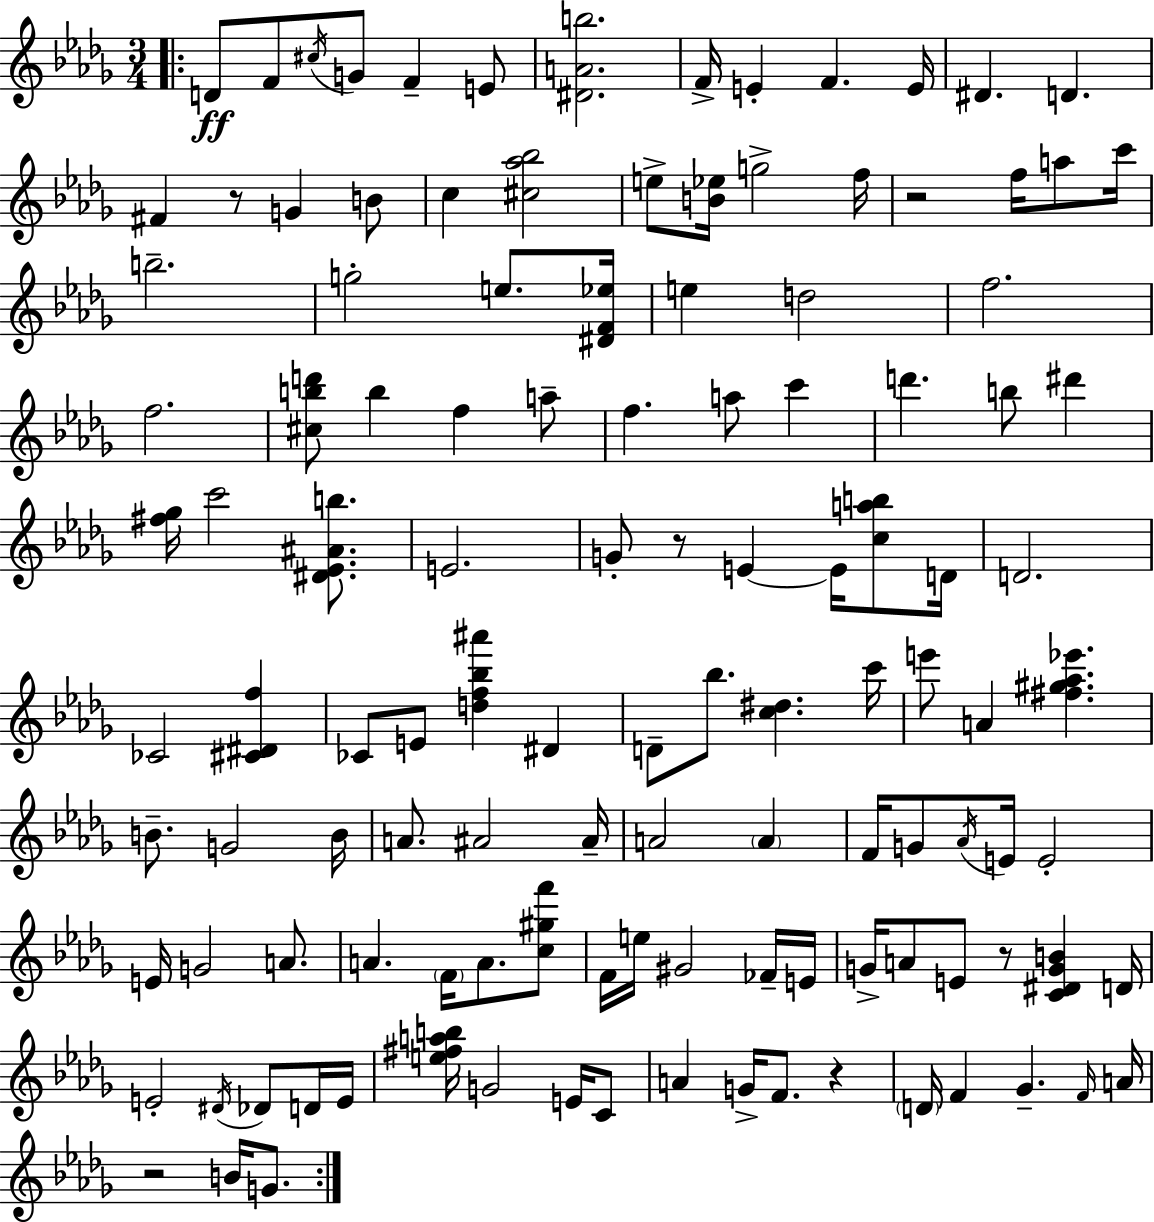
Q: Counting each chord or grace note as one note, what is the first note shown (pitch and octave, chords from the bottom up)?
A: D4